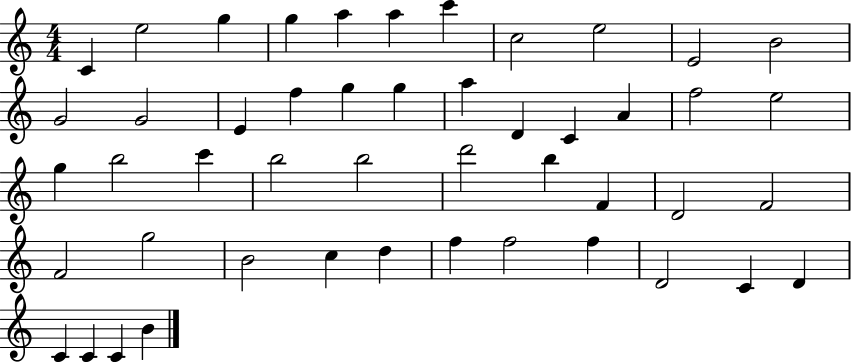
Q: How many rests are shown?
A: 0